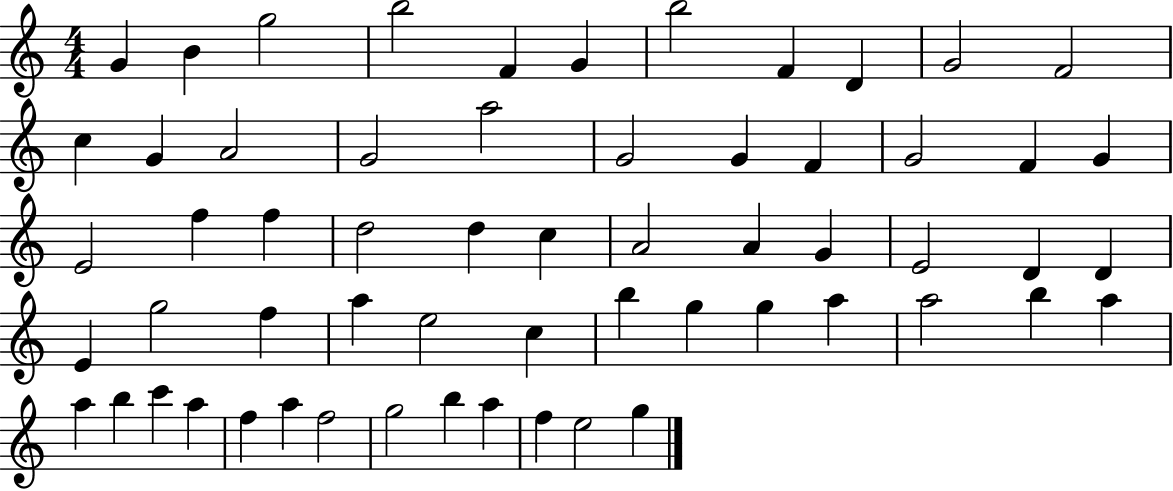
X:1
T:
M:4/4
L:1/8
K:C
G2 B2 g4 | b4 F2 G2 | b4 F2 D2 | G4 F4 |
c2 G2 A4 | G4 a4 | G4 G2 F2 | G4 F2 G2 |
E4 f2 f2 | d4 d2 c2 | A4 A2 G2 | E4 D2 D2 |
E2 g4 f2 | a2 e4 c2 | b2 g2 g2 a2 | a4 b2 a2 |
a2 b2 c'2 a2 | f2 a2 f4 | g4 b2 a2 | f2 e4 g2 |]